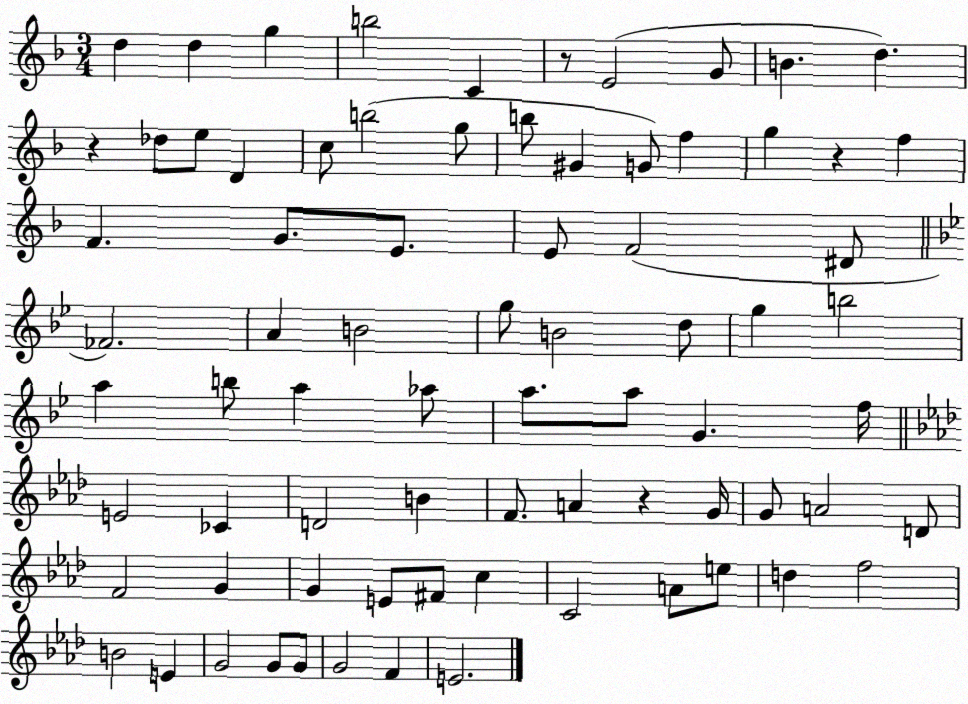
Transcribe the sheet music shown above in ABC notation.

X:1
T:
M:3/4
L:1/8
K:F
d2 d2 g2 | =b4 C2 | z (E4 G | =B3 d3) |
z2 _d e =D2 | c (=b4 g | =b ^G2 =G) f2 | g2 z2 f2 |
F3 G3/2 E3/2 | E (F4 ^D ||
K:Gm
_F6) | A2 =B4 | g =B4 d | g2 =b4 |
a2 =b a2 _a | a3/2 a G3 f/2 ||
K:Fm
=E4 _C2 | =D4 =B2 | F3/2 =A2 z2 G/2 | G =A4 =D |
F4 G2 | G2 =E ^F c2 | C4 =A =e | =d2 f4 |
=B4 =E2 | G4 G G | G4 F2 | =E6 |]